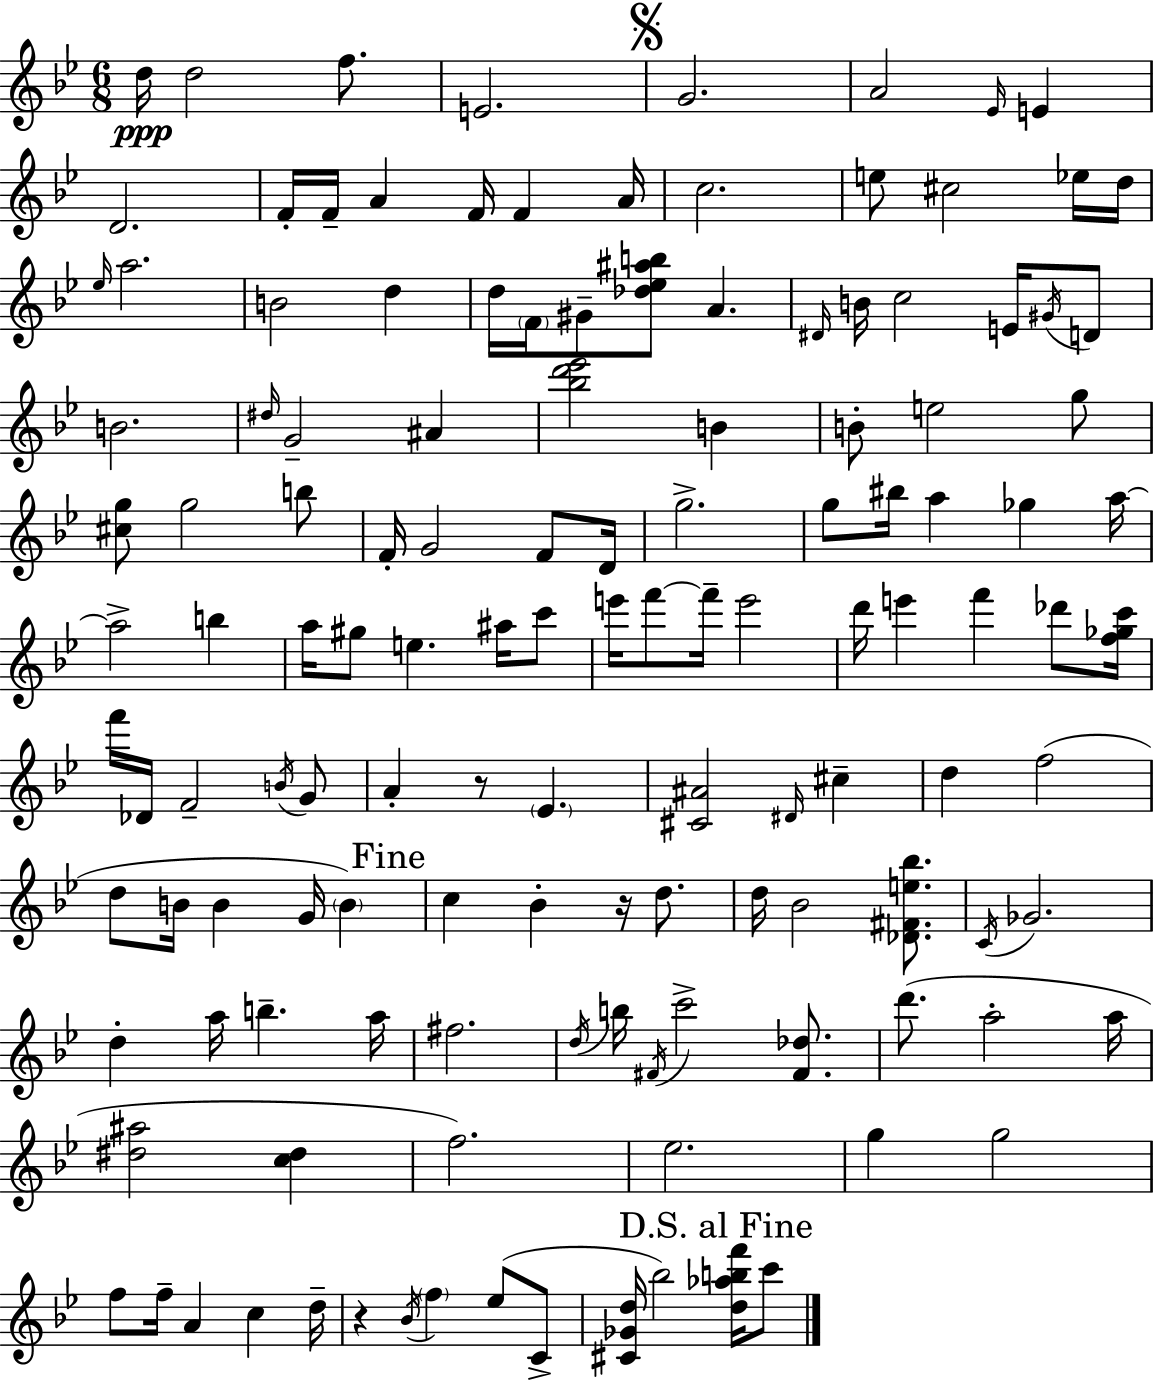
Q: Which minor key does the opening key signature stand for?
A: G minor